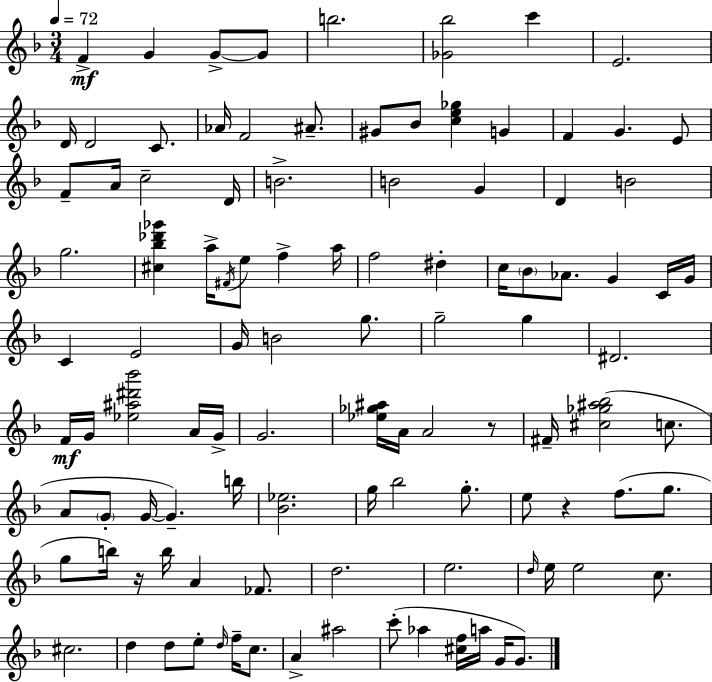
F4/q G4/q G4/e G4/e B5/h. [Gb4,Bb5]/h C6/q E4/h. D4/s D4/h C4/e. Ab4/s F4/h A#4/e. G#4/e Bb4/e [C5,E5,Gb5]/q G4/q F4/q G4/q. E4/e F4/e A4/s C5/h D4/s B4/h. B4/h G4/q D4/q B4/h G5/h. [C#5,Bb5,Db6,Gb6]/q A5/s {F#4/s} E5/e F5/q A5/s F5/h D#5/q C5/s Bb4/e Ab4/e. G4/q C4/s G4/s C4/q E4/h G4/s B4/h G5/e. G5/h G5/q D#4/h. F4/s G4/s [Eb5,A#5,D#6,Bb6]/h A4/s G4/s G4/h. [Eb5,Gb5,A#5]/s A4/s A4/h R/e F#4/s [C#5,Gb5,A#5,Bb5]/h C5/e. A4/e G4/e G4/s G4/q. B5/s [Bb4,Eb5]/h. G5/s Bb5/h G5/e. E5/e R/q F5/e. G5/e. G5/e B5/s R/s B5/s A4/q Fb4/e. D5/h. E5/h. {D5/s} E5/s E5/h C5/e. C#5/h. D5/q D5/e E5/e {D5/s} F5/s C5/e. A4/q A#5/h C6/e Ab5/q [C#5,F5]/s A5/s G4/s G4/e.